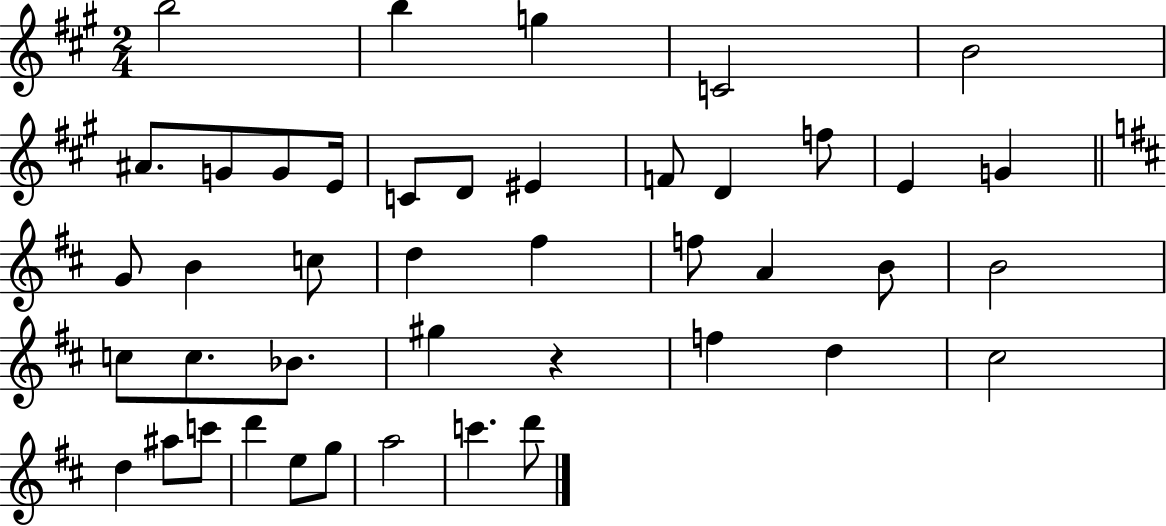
{
  \clef treble
  \numericTimeSignature
  \time 2/4
  \key a \major
  b''2 | b''4 g''4 | c'2 | b'2 | \break ais'8. g'8 g'8 e'16 | c'8 d'8 eis'4 | f'8 d'4 f''8 | e'4 g'4 | \break \bar "||" \break \key d \major g'8 b'4 c''8 | d''4 fis''4 | f''8 a'4 b'8 | b'2 | \break c''8 c''8. bes'8. | gis''4 r4 | f''4 d''4 | cis''2 | \break d''4 ais''8 c'''8 | d'''4 e''8 g''8 | a''2 | c'''4. d'''8 | \break \bar "|."
}